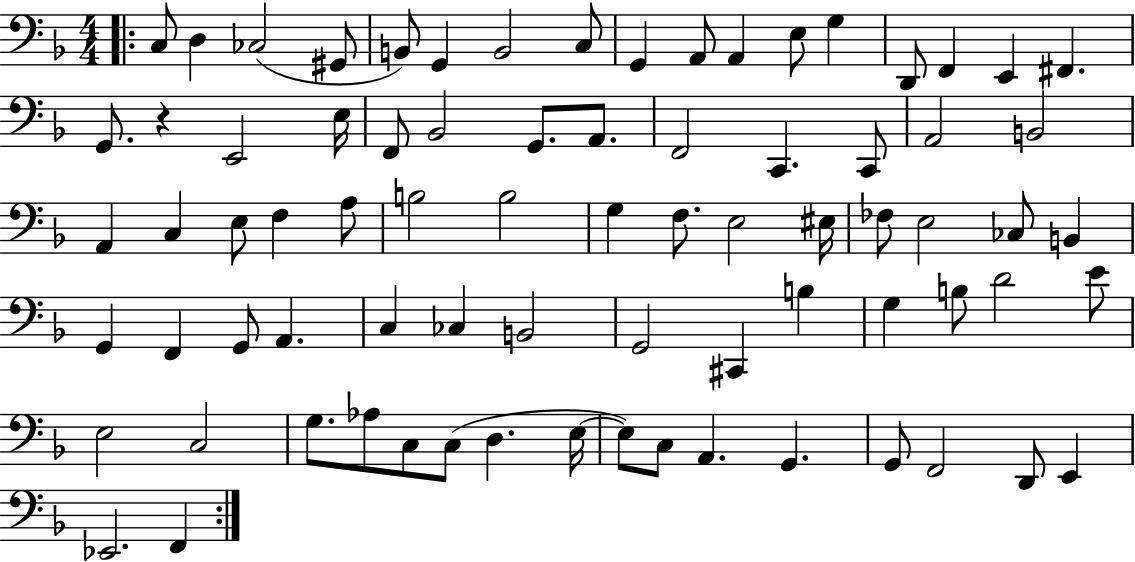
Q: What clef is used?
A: bass